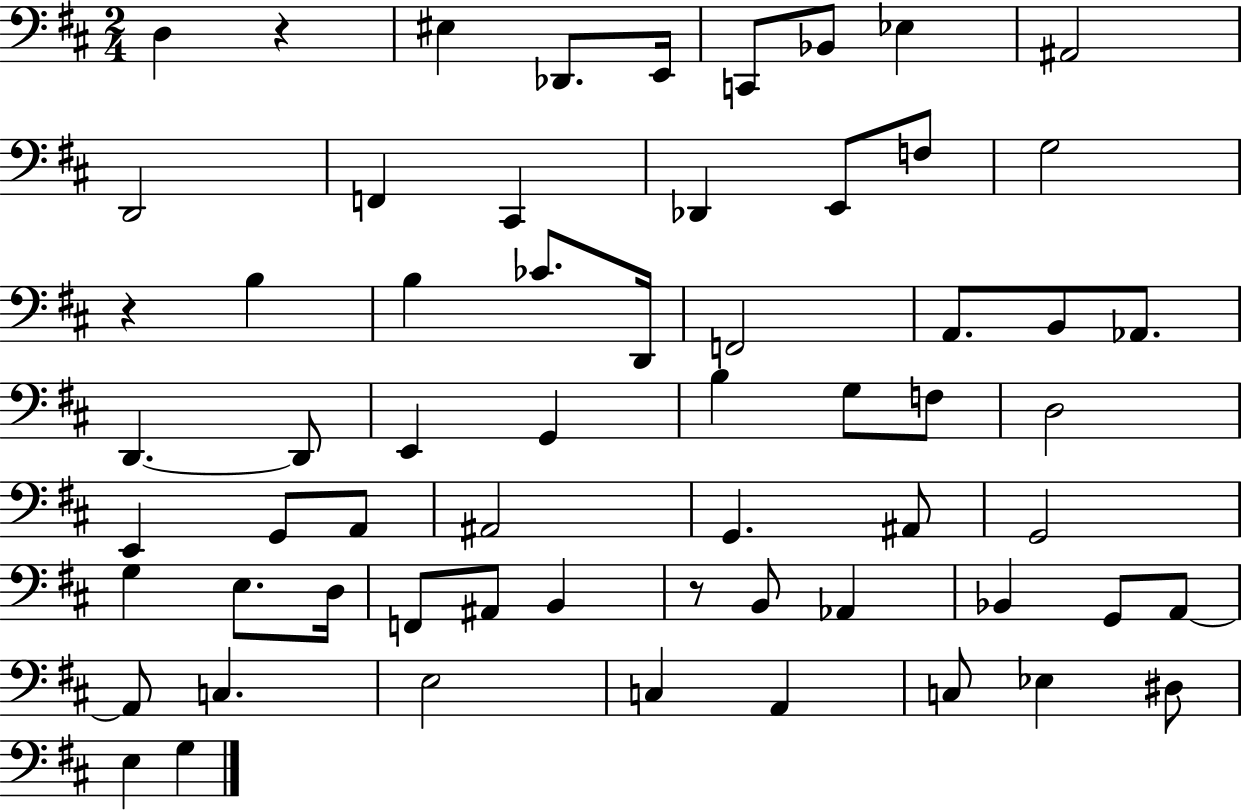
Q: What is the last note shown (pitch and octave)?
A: G3